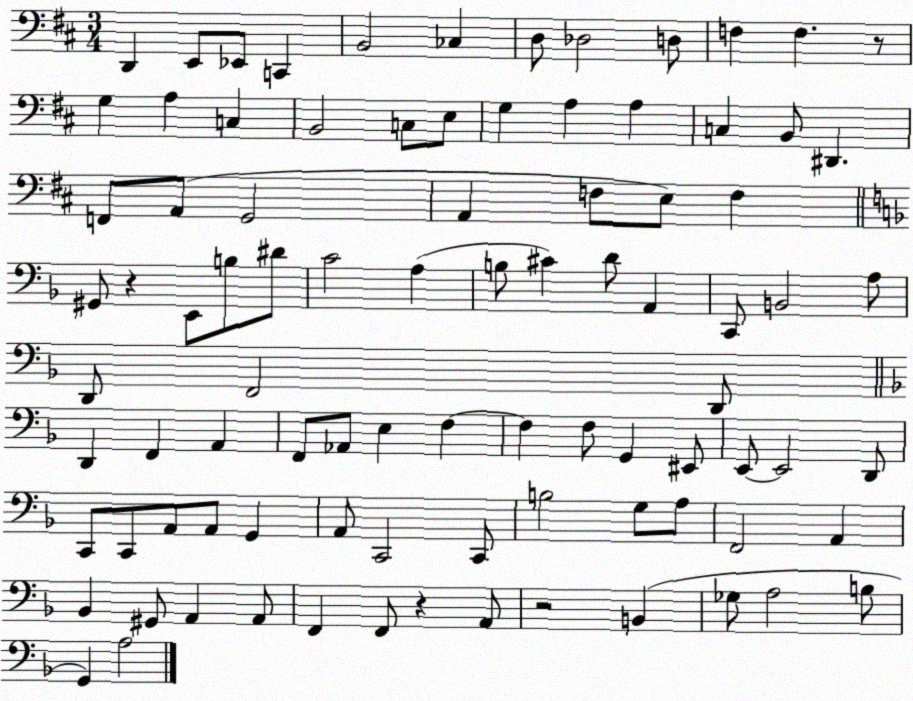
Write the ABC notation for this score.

X:1
T:
M:3/4
L:1/8
K:D clef=bass
D,,2 E,, _E,, =C,,2 | B,,4 _C,2 | D, _D,4 =D, | =F,2 =F,3 z |
G,2 A,2 =C,2 | B,,4 =C, E, | G,2 A,2 A,2 | =C,2 B,, ^D,,3 |
=F,, (A,, G,,4 | A,,2 =F, E,) =F,2 ||
K:Dm clef=bass
^G,, z2 E,, =B, ^D | C4 (A,2 | =B, ^C2) D A,,2 | C,, =B,,4 A, |
D,, F,,4 D,, ||
K:F clef=bass
D,,2 F,,2 A,,2 | F,, _A,, E,2 F,2- | F,2 F, G,,2 ^E,, | E,,- E,,4 D,, |
C,, C,, A,, A,, G,,2 | A,, C,,4 C,, | =B,4 G, A, | F,,4 A,,2 |
B,,2 ^G,, A,,2 A,, | F,,2 F,, z2 A,, | z4 (=B,,2 | _G, A,4 =B, |
G,,2) A,4 |]